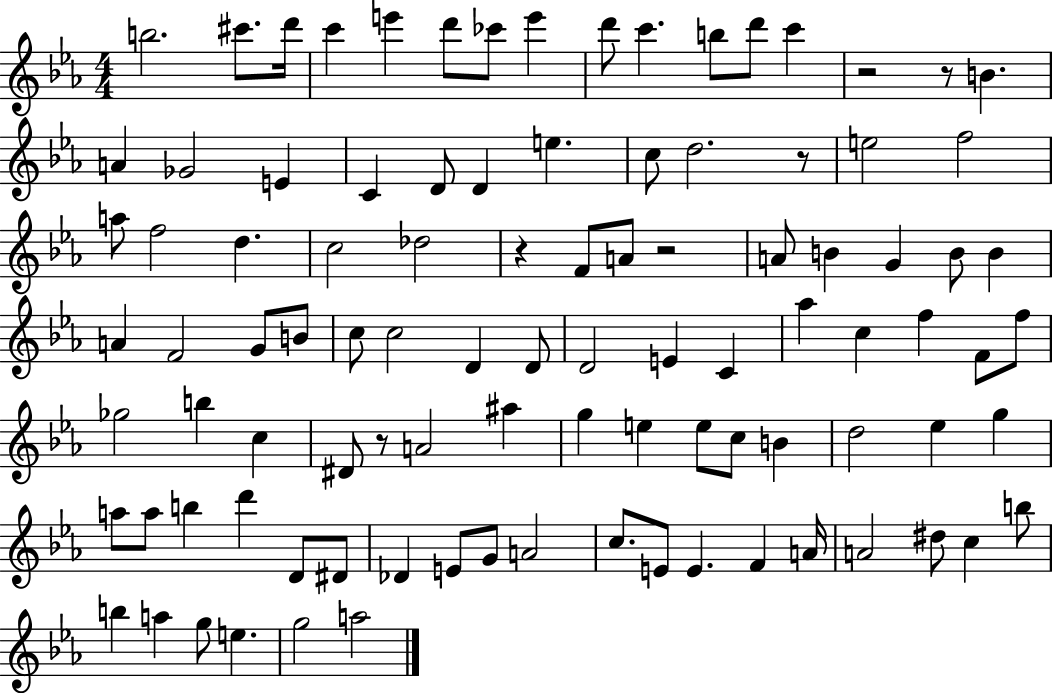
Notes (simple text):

B5/h. C#6/e. D6/s C6/q E6/q D6/e Cb6/e E6/q D6/e C6/q. B5/e D6/e C6/q R/h R/e B4/q. A4/q Gb4/h E4/q C4/q D4/e D4/q E5/q. C5/e D5/h. R/e E5/h F5/h A5/e F5/h D5/q. C5/h Db5/h R/q F4/e A4/e R/h A4/e B4/q G4/q B4/e B4/q A4/q F4/h G4/e B4/e C5/e C5/h D4/q D4/e D4/h E4/q C4/q Ab5/q C5/q F5/q F4/e F5/e Gb5/h B5/q C5/q D#4/e R/e A4/h A#5/q G5/q E5/q E5/e C5/e B4/q D5/h Eb5/q G5/q A5/e A5/e B5/q D6/q D4/e D#4/e Db4/q E4/e G4/e A4/h C5/e. E4/e E4/q. F4/q A4/s A4/h D#5/e C5/q B5/e B5/q A5/q G5/e E5/q. G5/h A5/h